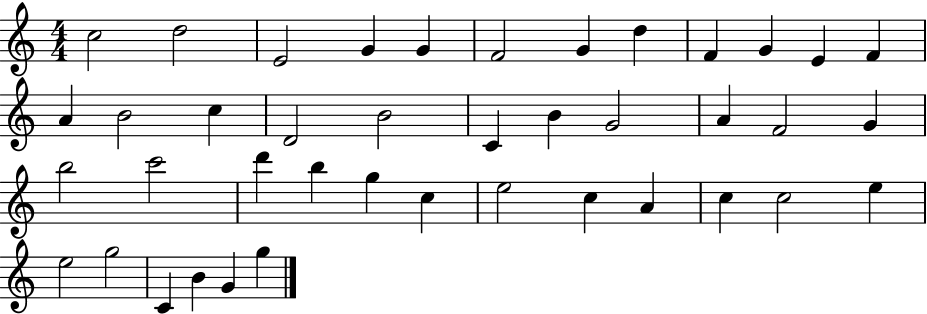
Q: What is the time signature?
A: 4/4